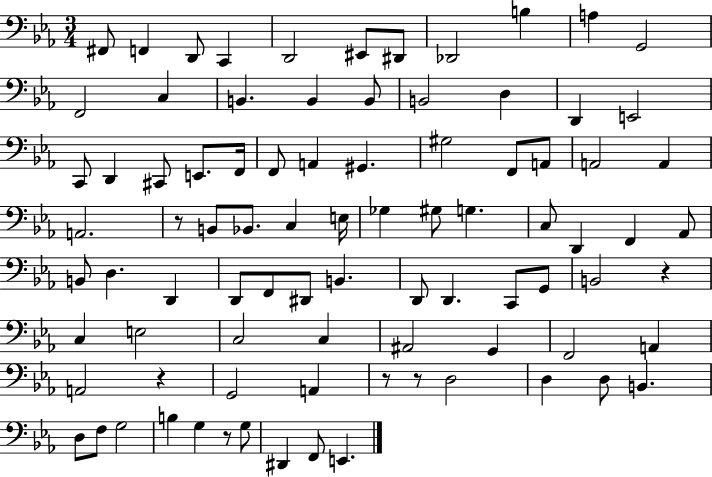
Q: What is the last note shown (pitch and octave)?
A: E2